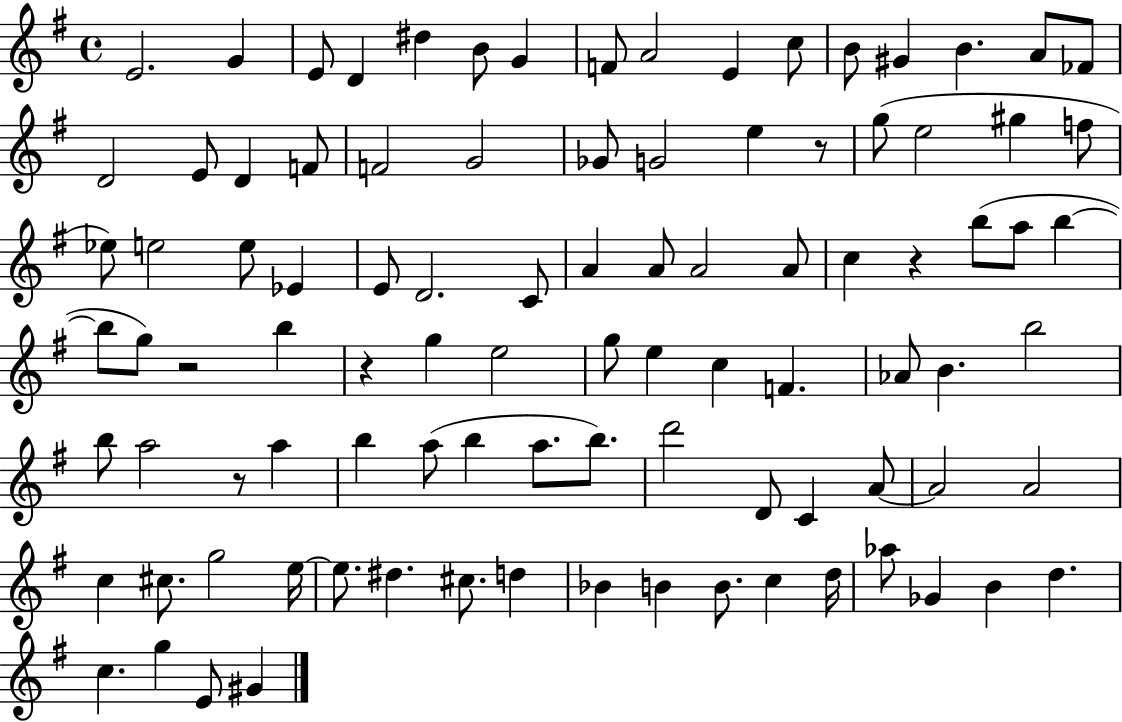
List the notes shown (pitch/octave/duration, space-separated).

E4/h. G4/q E4/e D4/q D#5/q B4/e G4/q F4/e A4/h E4/q C5/e B4/e G#4/q B4/q. A4/e Fb4/e D4/h E4/e D4/q F4/e F4/h G4/h Gb4/e G4/h E5/q R/e G5/e E5/h G#5/q F5/e Eb5/e E5/h E5/e Eb4/q E4/e D4/h. C4/e A4/q A4/e A4/h A4/e C5/q R/q B5/e A5/e B5/q B5/e G5/e R/h B5/q R/q G5/q E5/h G5/e E5/q C5/q F4/q. Ab4/e B4/q. B5/h B5/e A5/h R/e A5/q B5/q A5/e B5/q A5/e. B5/e. D6/h D4/e C4/q A4/e A4/h A4/h C5/q C#5/e. G5/h E5/s E5/e. D#5/q. C#5/e. D5/q Bb4/q B4/q B4/e. C5/q D5/s Ab5/e Gb4/q B4/q D5/q. C5/q. G5/q E4/e G#4/q